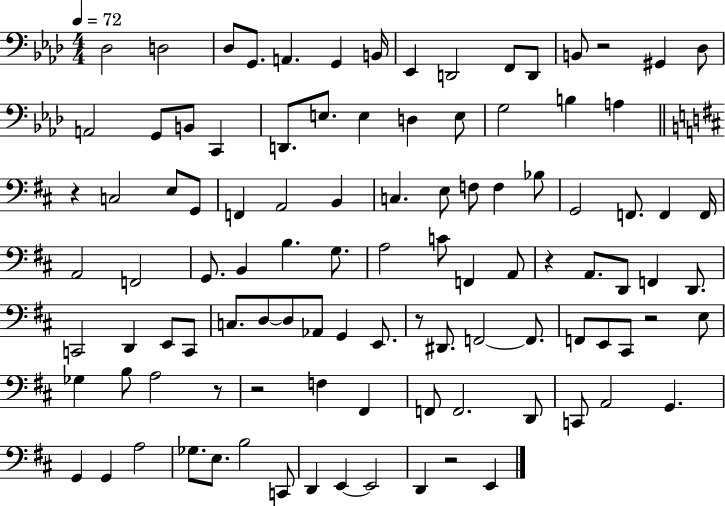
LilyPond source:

{
  \clef bass
  \numericTimeSignature
  \time 4/4
  \key aes \major
  \tempo 4 = 72
  des2 d2 | des8 g,8. a,4. g,4 b,16 | ees,4 d,2 f,8 d,8 | b,8 r2 gis,4 des8 | \break a,2 g,8 b,8 c,4 | d,8. e8. e4 d4 e8 | g2 b4 a4 | \bar "||" \break \key b \minor r4 c2 e8 g,8 | f,4 a,2 b,4 | c4. e8 f8 f4 bes8 | g,2 f,8. f,4 f,16 | \break a,2 f,2 | g,8. b,4 b4. g8. | a2 c'8 f,4 a,8 | r4 a,8. d,8 f,4 d,8. | \break c,2 d,4 e,8 c,8 | c8. d8~ d8 aes,8 g,4 e,8. | r8 dis,8. f,2~ f,8. | f,8 e,8 cis,8 r2 e8 | \break ges4 b8 a2 r8 | r2 f4 fis,4 | f,8 f,2. d,8 | c,8 a,2 g,4. | \break g,4 g,4 a2 | ges8. e8. b2 c,8 | d,4 e,4~ e,2 | d,4 r2 e,4 | \break \bar "|."
}